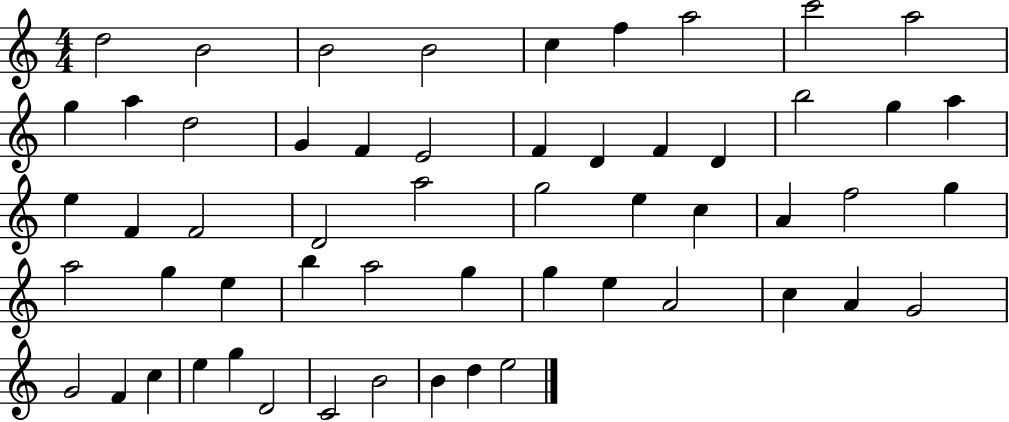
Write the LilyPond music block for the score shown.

{
  \clef treble
  \numericTimeSignature
  \time 4/4
  \key c \major
  d''2 b'2 | b'2 b'2 | c''4 f''4 a''2 | c'''2 a''2 | \break g''4 a''4 d''2 | g'4 f'4 e'2 | f'4 d'4 f'4 d'4 | b''2 g''4 a''4 | \break e''4 f'4 f'2 | d'2 a''2 | g''2 e''4 c''4 | a'4 f''2 g''4 | \break a''2 g''4 e''4 | b''4 a''2 g''4 | g''4 e''4 a'2 | c''4 a'4 g'2 | \break g'2 f'4 c''4 | e''4 g''4 d'2 | c'2 b'2 | b'4 d''4 e''2 | \break \bar "|."
}